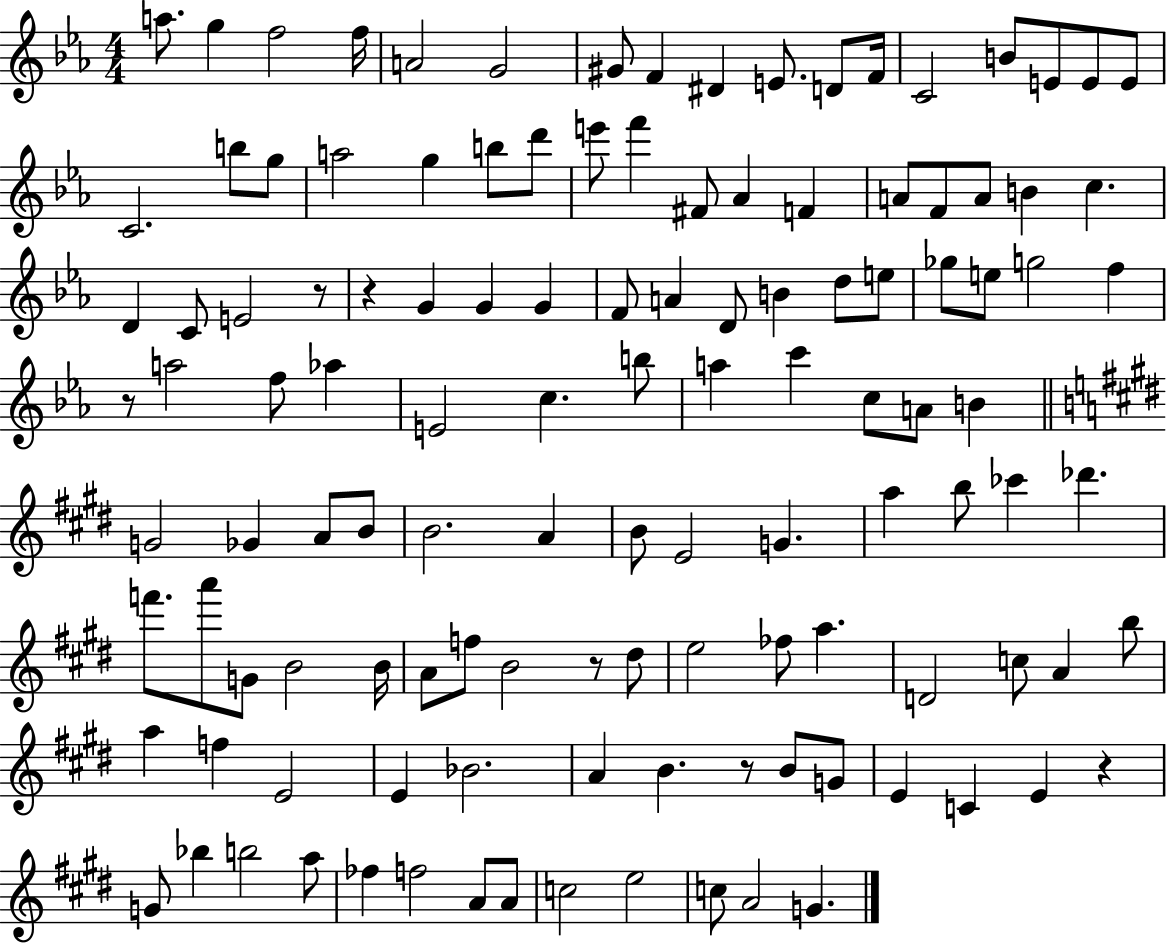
A5/e. G5/q F5/h F5/s A4/h G4/h G#4/e F4/q D#4/q E4/e. D4/e F4/s C4/h B4/e E4/e E4/e E4/e C4/h. B5/e G5/e A5/h G5/q B5/e D6/e E6/e F6/q F#4/e Ab4/q F4/q A4/e F4/e A4/e B4/q C5/q. D4/q C4/e E4/h R/e R/q G4/q G4/q G4/q F4/e A4/q D4/e B4/q D5/e E5/e Gb5/e E5/e G5/h F5/q R/e A5/h F5/e Ab5/q E4/h C5/q. B5/e A5/q C6/q C5/e A4/e B4/q G4/h Gb4/q A4/e B4/e B4/h. A4/q B4/e E4/h G4/q. A5/q B5/e Cb6/q Db6/q. F6/e. A6/e G4/e B4/h B4/s A4/e F5/e B4/h R/e D#5/e E5/h Fb5/e A5/q. D4/h C5/e A4/q B5/e A5/q F5/q E4/h E4/q Bb4/h. A4/q B4/q. R/e B4/e G4/e E4/q C4/q E4/q R/q G4/e Bb5/q B5/h A5/e Fb5/q F5/h A4/e A4/e C5/h E5/h C5/e A4/h G4/q.